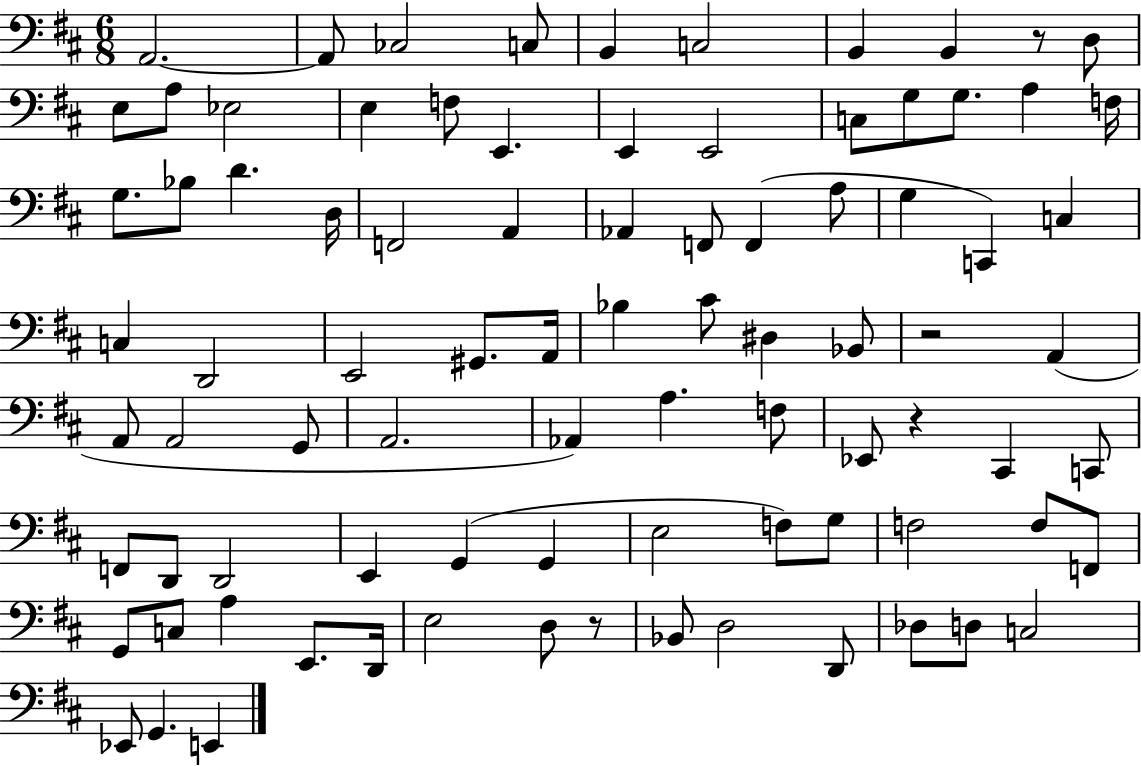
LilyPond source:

{
  \clef bass
  \numericTimeSignature
  \time 6/8
  \key d \major
  a,2.~ | a,8 ces2 c8 | b,4 c2 | b,4 b,4 r8 d8 | \break e8 a8 ees2 | e4 f8 e,4. | e,4 e,2 | c8 g8 g8. a4 f16 | \break g8. bes8 d'4. d16 | f,2 a,4 | aes,4 f,8 f,4( a8 | g4 c,4) c4 | \break c4 d,2 | e,2 gis,8. a,16 | bes4 cis'8 dis4 bes,8 | r2 a,4( | \break a,8 a,2 g,8 | a,2. | aes,4) a4. f8 | ees,8 r4 cis,4 c,8 | \break f,8 d,8 d,2 | e,4 g,4( g,4 | e2 f8) g8 | f2 f8 f,8 | \break g,8 c8 a4 e,8. d,16 | e2 d8 r8 | bes,8 d2 d,8 | des8 d8 c2 | \break ees,8 g,4. e,4 | \bar "|."
}